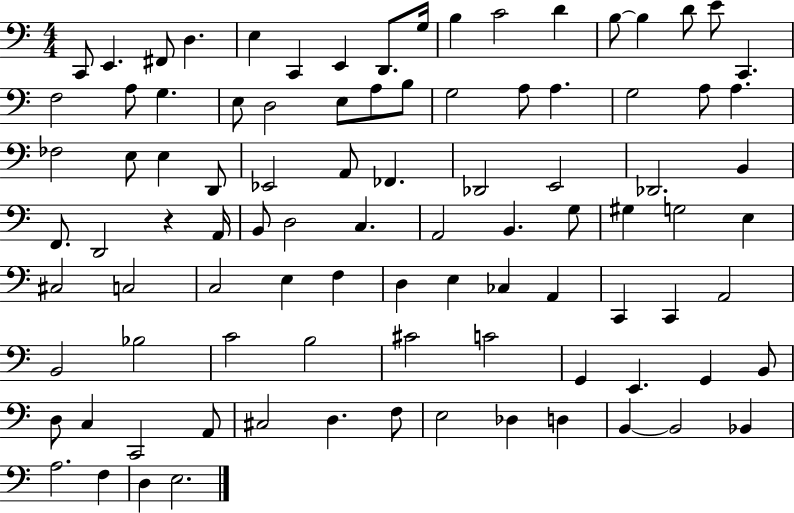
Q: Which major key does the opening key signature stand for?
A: C major